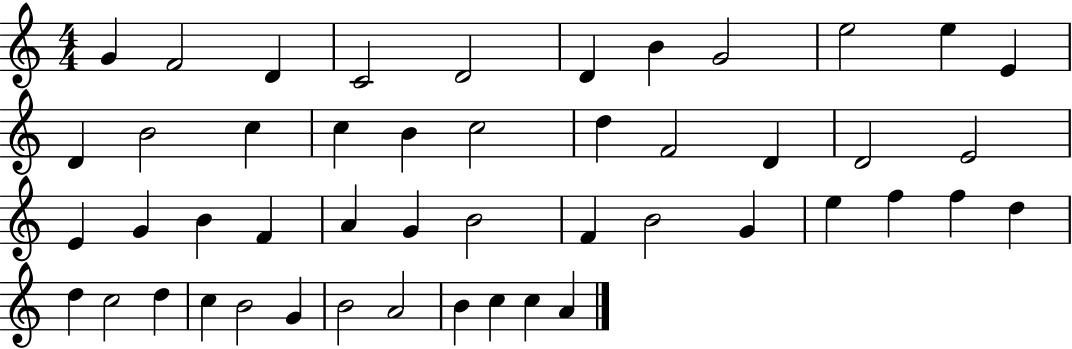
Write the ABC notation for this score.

X:1
T:
M:4/4
L:1/8
K:C
G2 F4 D2 | C4 D4 | D2 B2 G4 | e4 e2 E2 |
D2 B4 c2 | c2 B2 c4 | d2 F4 D2 | D4 E4 |
E2 G2 B2 F2 | A2 G2 B4 | F2 B4 G2 | e2 f2 f2 d2 |
d2 c4 d2 | c2 B4 G2 | B4 A4 | B2 c2 c2 A2 |]